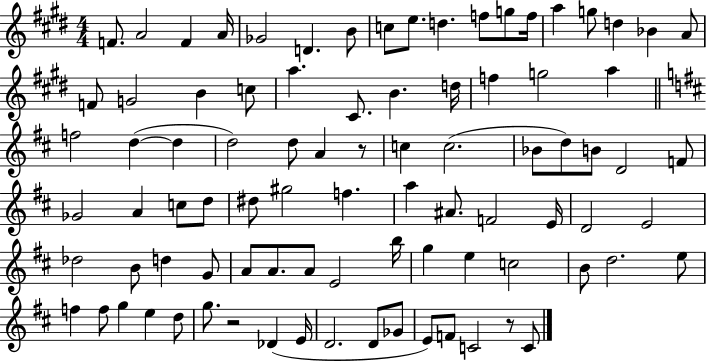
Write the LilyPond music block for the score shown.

{
  \clef treble
  \numericTimeSignature
  \time 4/4
  \key e \major
  f'8. a'2 f'4 a'16 | ges'2 d'4. b'8 | c''8 e''8. d''4. f''8 g''8 f''16 | a''4 g''8 d''4 bes'4 a'8 | \break f'8 g'2 b'4 c''8 | a''4. cis'8. b'4. d''16 | f''4 g''2 a''4 | \bar "||" \break \key d \major f''2 d''4~( d''4 | d''2) d''8 a'4 r8 | c''4 c''2.( | bes'8 d''8) b'8 d'2 f'8 | \break ges'2 a'4 c''8 d''8 | dis''8 gis''2 f''4. | a''4 ais'8. f'2 e'16 | d'2 e'2 | \break des''2 b'8 d''4 g'8 | a'8 a'8. a'8 e'2 b''16 | g''4 e''4 c''2 | b'8 d''2. e''8 | \break f''4 f''8 g''4 e''4 d''8 | g''8. r2 des'4( e'16 | d'2. d'8 ges'8 | e'8) f'8 c'2 r8 c'8 | \break \bar "|."
}